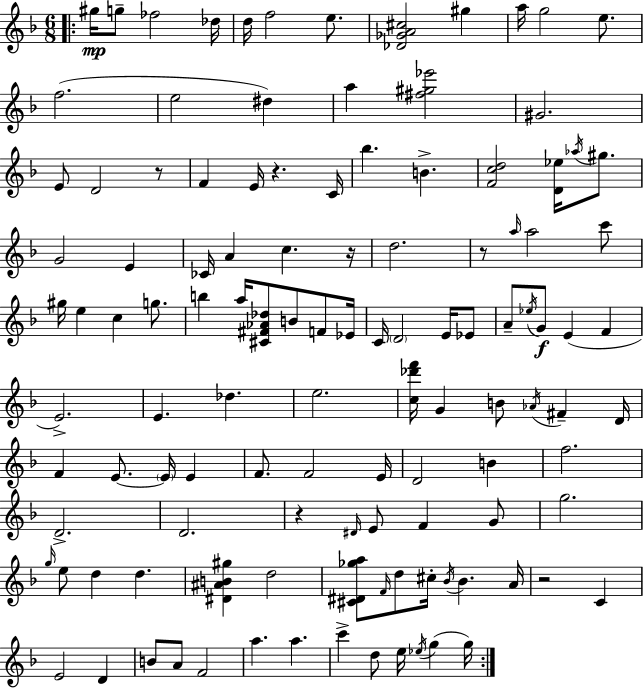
G#5/s G5/e Fb5/h Db5/s D5/s F5/h E5/e. [Db4,Gb4,A4,C#5]/h G#5/q A5/s G5/h E5/e. F5/h. E5/h D#5/q A5/q [F#5,G#5,Eb6]/h G#4/h. E4/e D4/h R/e F4/q E4/s R/q. C4/s Bb5/q. B4/q. [F4,C5,D5]/h [D4,Eb5]/s {Ab5/s} G#5/e. G4/h E4/q Cb4/s A4/q C5/q. R/s D5/h. R/e {A5/s} A5/h C6/e G#5/s E5/q C5/q G5/e. B5/q A5/s [C#4,F#4,Ab4,Db5]/e B4/e F4/e Eb4/s C4/s D4/h E4/s Eb4/e A4/e {Eb5/s} G4/e E4/q F4/q E4/h. E4/q. Db5/q. E5/h. [C5,Db6,F6]/s G4/q B4/e {Ab4/s} F#4/q D4/s F4/q E4/e. E4/s E4/q F4/e. F4/h E4/s D4/h B4/q F5/h. D4/h. D4/h. R/q {D#4/s} E4/e F4/q G4/e G5/h. {G5/s} E5/e D5/q D5/q. [D#4,A#4,B4,G#5]/q D5/h [C#4,D#4,Gb5,A5]/e {F4/s} D5/e C#5/s {Bb4/s} Bb4/q. A4/s R/h C4/q E4/h D4/q B4/e A4/e F4/h A5/q. A5/q. C6/q D5/e E5/s {Eb5/s} G5/q G5/s